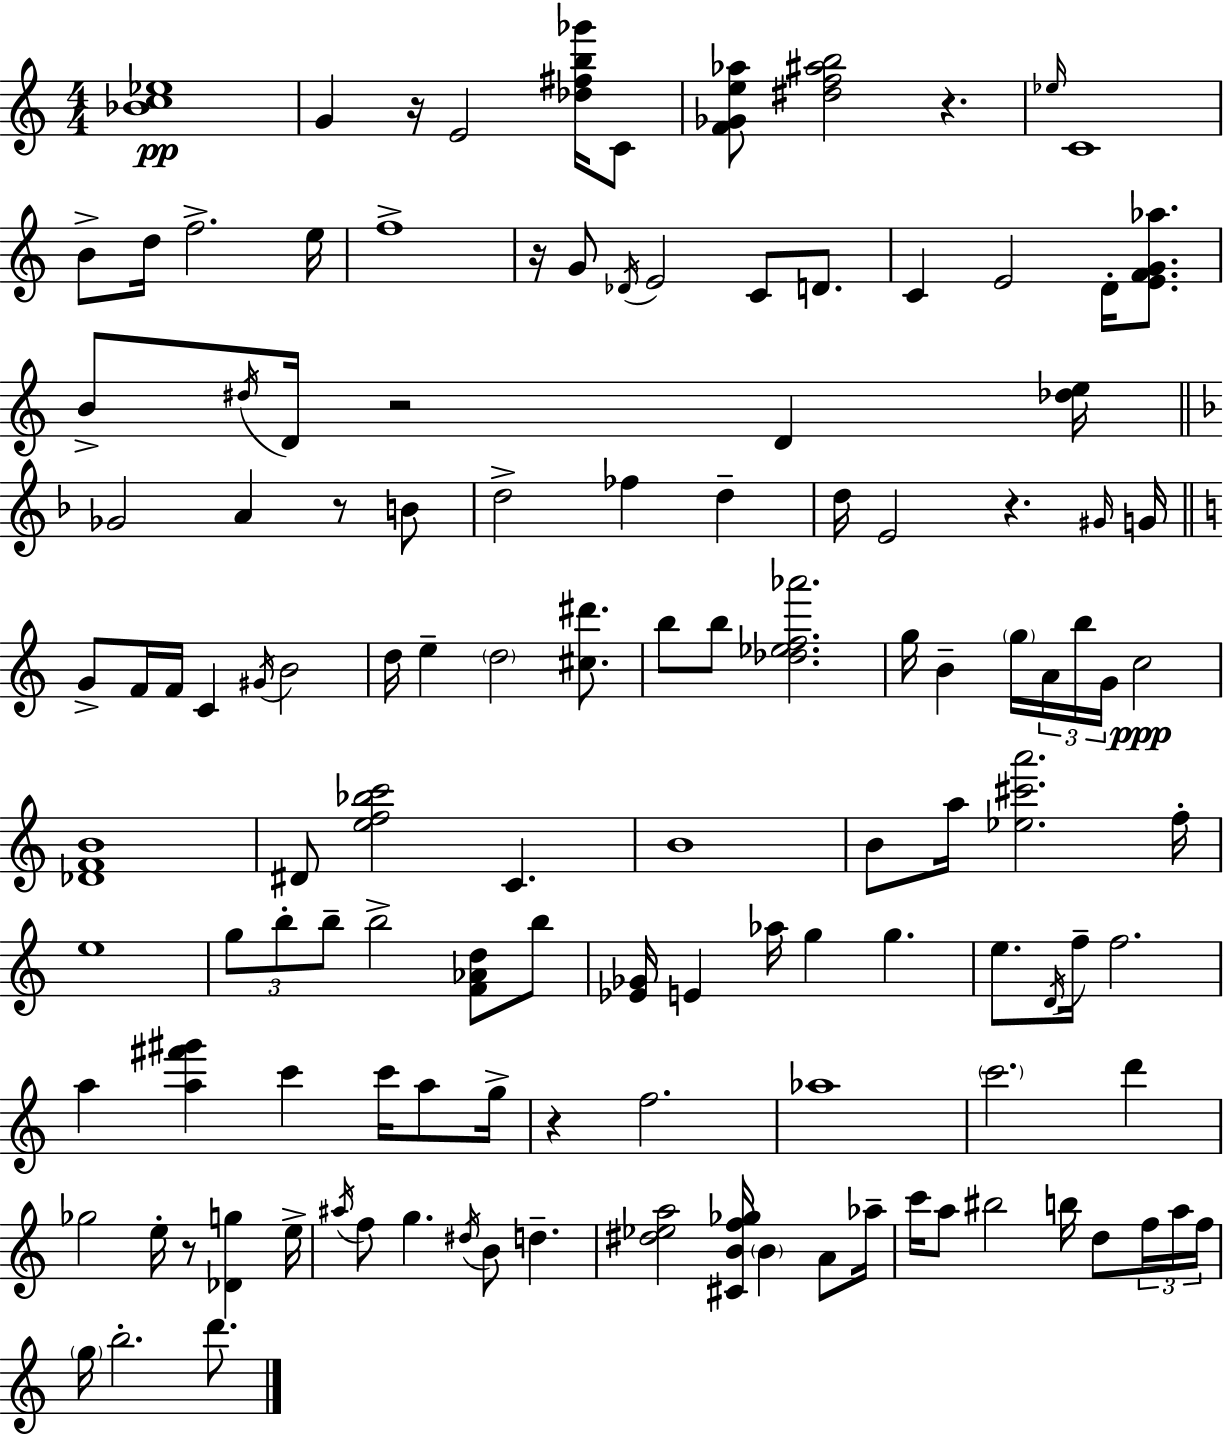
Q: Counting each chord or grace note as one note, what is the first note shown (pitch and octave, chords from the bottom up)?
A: [Bb4,C5,Eb5]